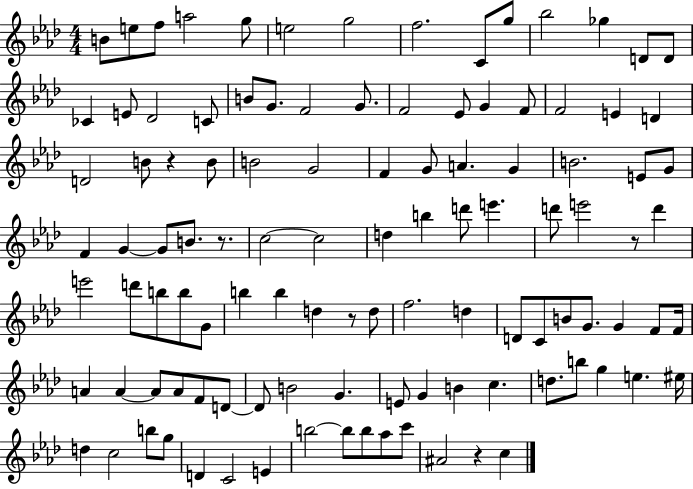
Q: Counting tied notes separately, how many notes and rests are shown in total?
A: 109